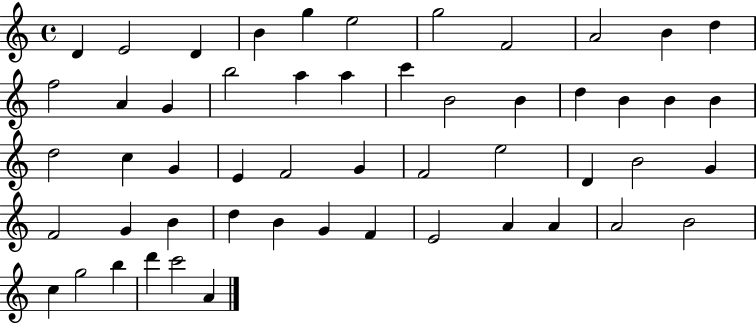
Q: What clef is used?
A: treble